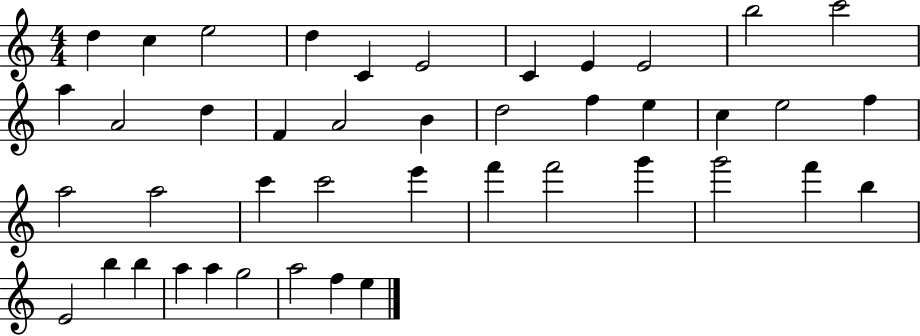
D5/q C5/q E5/h D5/q C4/q E4/h C4/q E4/q E4/h B5/h C6/h A5/q A4/h D5/q F4/q A4/h B4/q D5/h F5/q E5/q C5/q E5/h F5/q A5/h A5/h C6/q C6/h E6/q F6/q F6/h G6/q G6/h F6/q B5/q E4/h B5/q B5/q A5/q A5/q G5/h A5/h F5/q E5/q